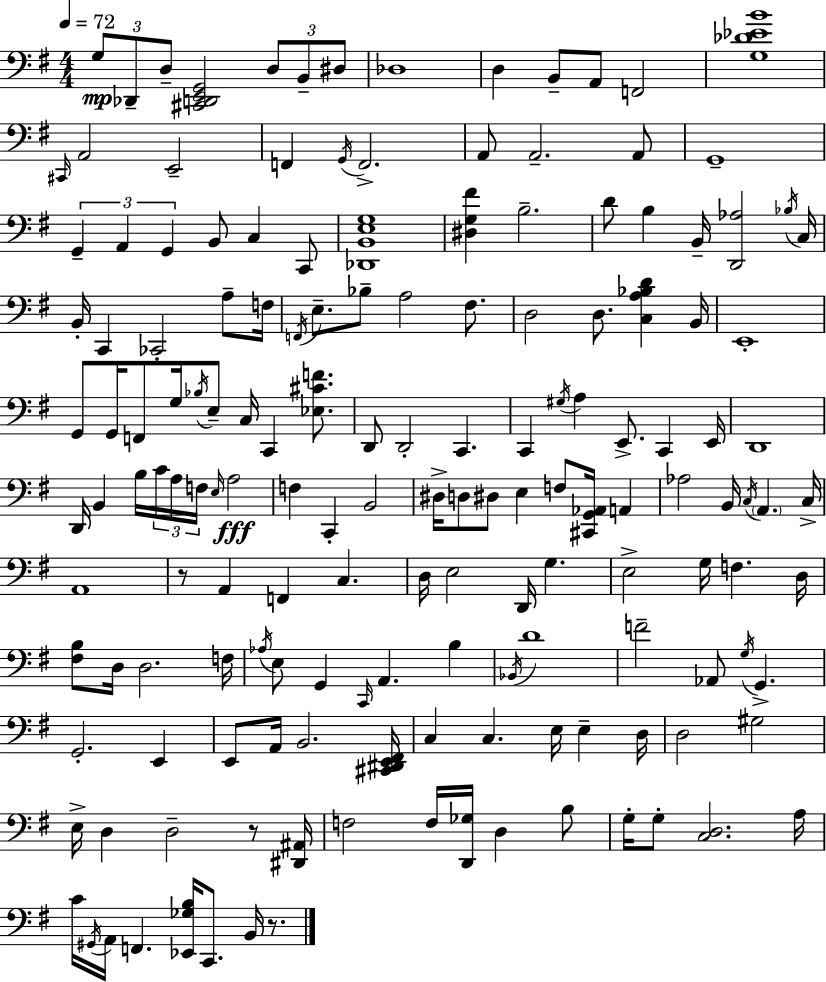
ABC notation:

X:1
T:
M:4/4
L:1/8
Q:1/4=72
K:Em clef=bass
(3!mp!G, !tenuto!_D,, !tenuto!=D, [^C,,=D,,E,,G,,]4 (3=D, !tenuto!B,, ^D, | _D,8 | D,2 !tenuto!B,, A,, =F,,4 | [G,_D_EB]8 |
{^C,,/2} A,,4 !tenuto!E,,4 | =F,,2 {/G,,/2} !accent!=F,,6 | A,, !tenuto!A,,6 A,, | !tenuto!G,,8 |
(3!tenuto!G,,2 A,,2 G,,2 B,, C,2 C,, | [_D,,B,,E,G,]8 | [^D,G,F]2 !tenuto!B,6 | D B,2 !tenuto!B,,/2 [D,,_A,]4 {/_B,/2} C,/2 |
.B,,/2 C,,2 ._C,,4 !tenuto!A, =F,/2 | {/=F,,/2} !tenuto!E,3/2 !tenuto!_B, A,4 ^F,3/2 | D,4 D,3/2 [C,A,_B,D]2 =B,,/2 | .E,,8 |
G,, G,,/2 =F,, G,/2 {/_B,/2} !tenuto!E, C,/2 C,,2 [_E,^C=F]3/2 | D,, .D,,4 C,,3 | C,,2 {/^G,/2} A,2 !accent!E,,3/2 C,,2 E,,/2 | D,,8 |
D,,/2 B,,2 B,/2 (3C/2 A,/2 =F,/2 {E,/2} !fff!A,4 | =F,2 .C,,2 B,,4 | !accent!^D,/2 =D, ^D, E,2 =F, [^C,,G,,_A,,]/2 =A,,2 | _A,4 B,,/2 {/C,/2} =A,,3 !accent!C,/2 |
A,,8 | z A,,2 =F,,2 C,3 | D,/2 E,4 D,,/2 G,3 | !accent!E,4 G,/2 =F,3 D,/2 |
[F,B,] D,/2 D,6 =F,/2 | {/_A,/2} E, G,,2 {C,,/2} =A,,3 B,2 | {/_B,,/2} D8 | !tenuto!=F4 _A,, {/G,/2} !accent!G,,3 |
.G,,6 E,,2 | E,, A,,/2 B,,6 [^C,,^D,,E,,F,,]/2 | C,2 C,3 E,/2 !tenuto!E,2 D,/2 | D,4 ^G,4 |
!accent!E,/2 D,2 !tenuto!D,4 z [^D,,^A,,]/2 | =F,4 =F,/2 [D,,_G,]/2 D,2 B, | .G,/2 .G, [C,D,]6 A,/2 | C/2 {/^G,,/2} A,,/2 =F,,3 [_E,,_G,B,]/2 C,,3/2 B,,/2 z3/2 |]